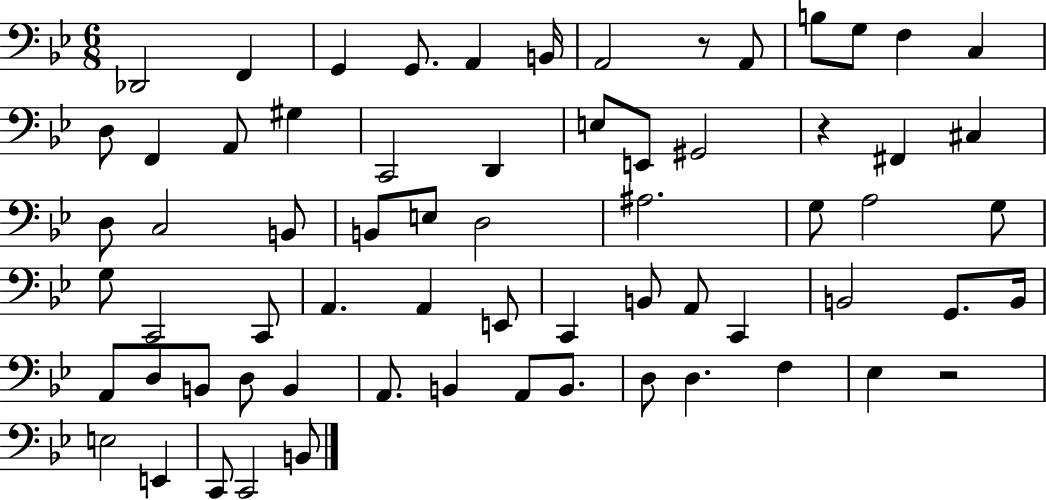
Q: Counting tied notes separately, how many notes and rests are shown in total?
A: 67